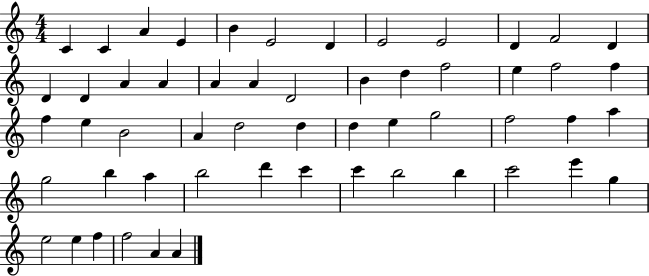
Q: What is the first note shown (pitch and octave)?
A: C4